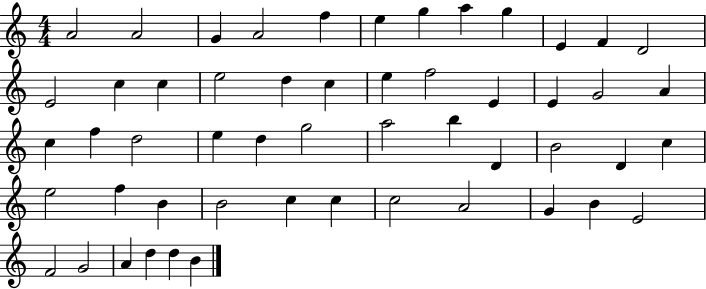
X:1
T:
M:4/4
L:1/8
K:C
A4 A4 | G2 A4 f2 | e2 g2 a2 g2 | E2 F2 D4 |
E4 c2 c2 | e4 d2 c2 | e2 f4 E2 | E2 G4 A2 |
c2 f2 d4 | e2 d2 g4 | a4 b2 D2 | B4 D2 c2 |
e4 f2 B2 | B4 c2 c2 | c4 A4 | G2 B2 E4 |
F4 G4 | A2 d2 d2 B2 |]